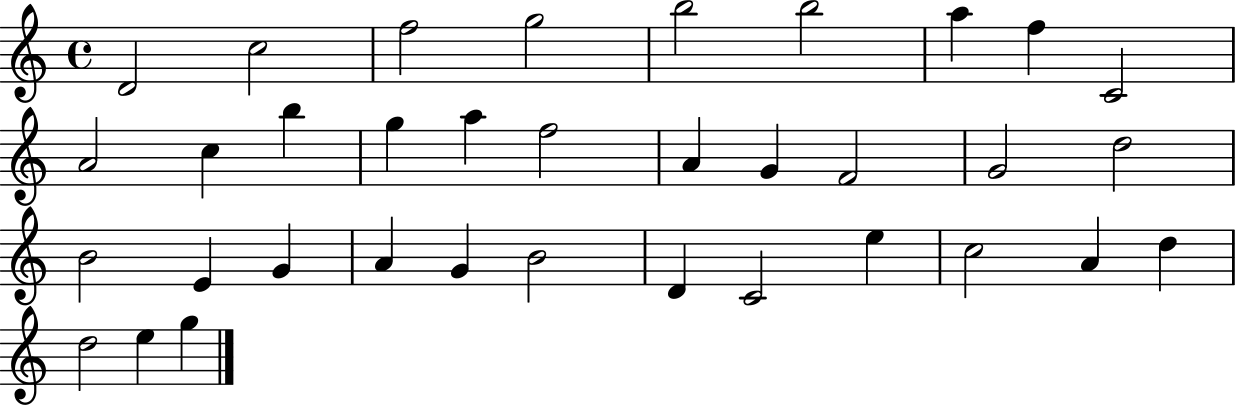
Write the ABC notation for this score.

X:1
T:
M:C
L:1/8
K:C
D4 c4 | f4 g4 | b4 b4 | a2 f2 C4 |
A4 c2 b2 | g2 a2 f4 | A2 G2 F4 | G4 d4 |
B4 E2 G2 | A2 G2 B4 | D2 C4 e2 | c4 A2 d2 |
d4 e2 g2 |]